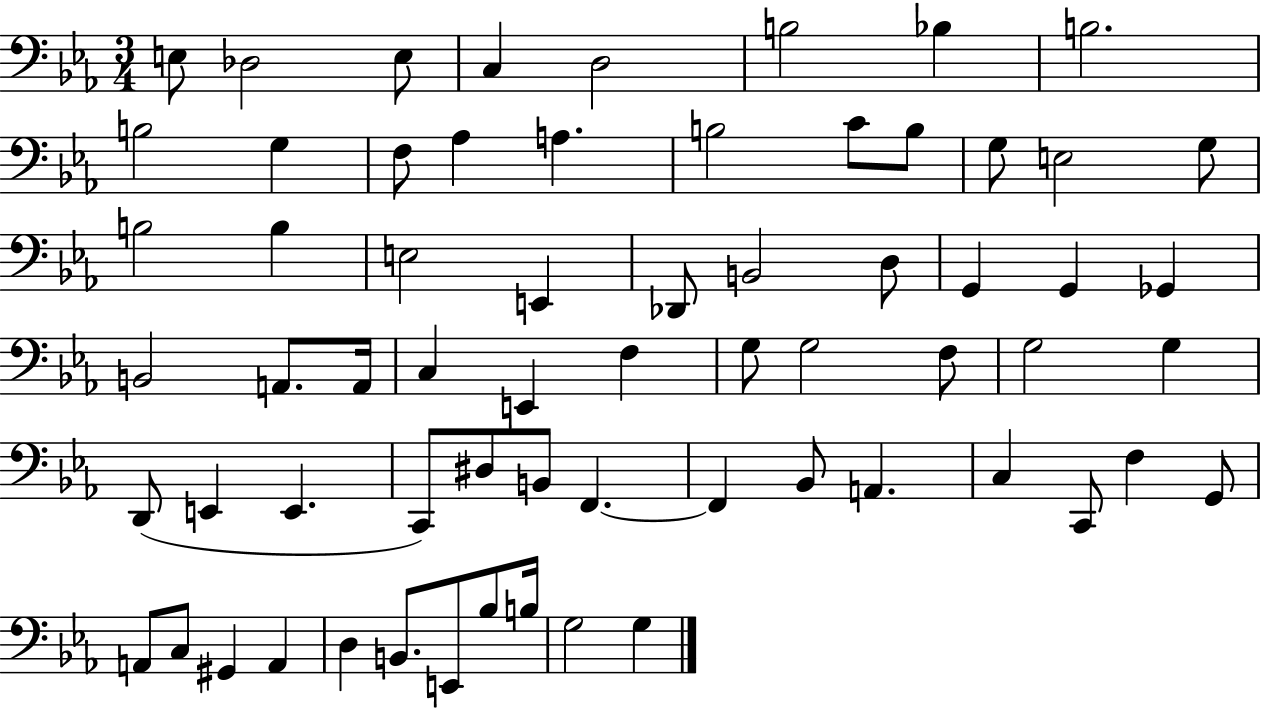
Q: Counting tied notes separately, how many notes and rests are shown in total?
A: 65